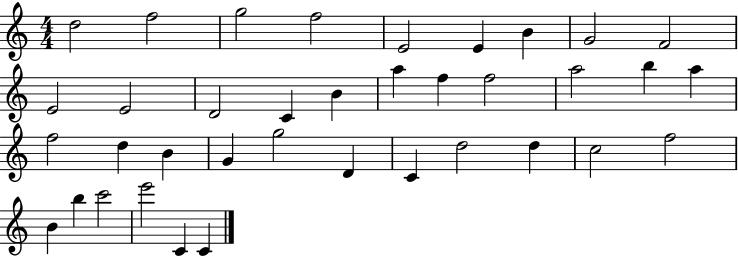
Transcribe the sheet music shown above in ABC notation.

X:1
T:
M:4/4
L:1/8
K:C
d4 f4 | g4 f4 | E4 E2 B2 | G4 F4 |
E4 E4 | D4 C2 B2 | a2 f2 f4 | a4 b2 a2 |
f4 d2 B2 | G2 g4 D2 | C2 d4 d2 | c4 f4 |
B2 b2 c'4 | e'4 C2 C2 |]